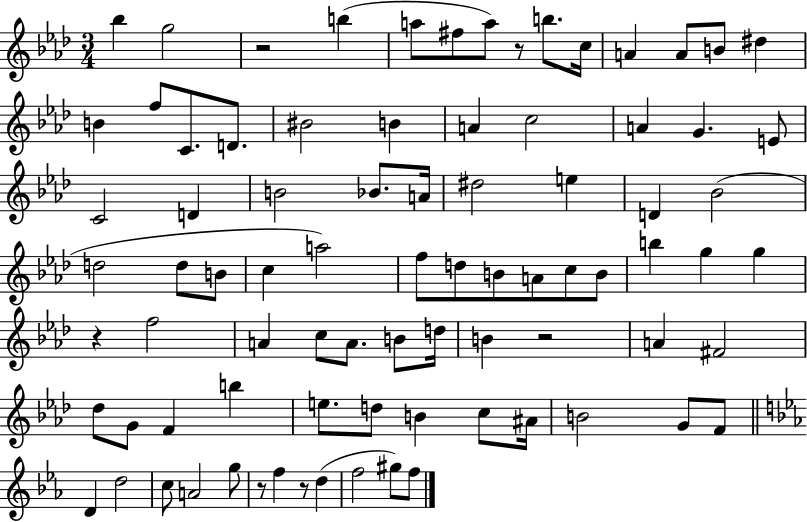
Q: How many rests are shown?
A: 6